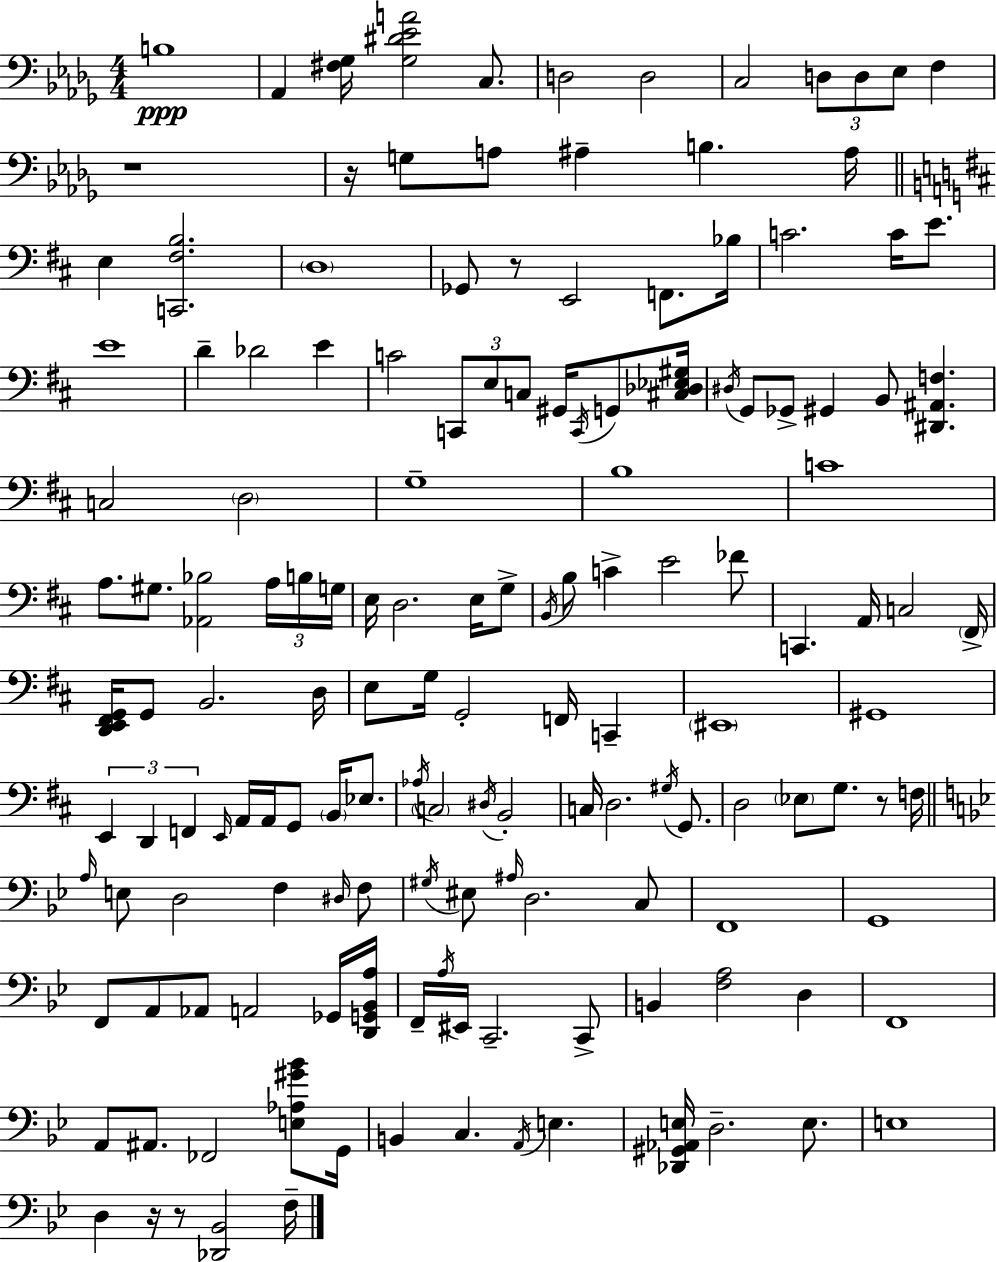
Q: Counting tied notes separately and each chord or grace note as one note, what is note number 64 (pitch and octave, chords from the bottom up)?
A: E4